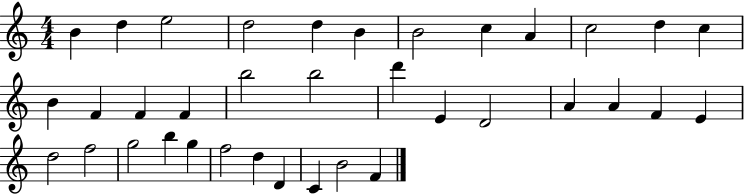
{
  \clef treble
  \numericTimeSignature
  \time 4/4
  \key c \major
  b'4 d''4 e''2 | d''2 d''4 b'4 | b'2 c''4 a'4 | c''2 d''4 c''4 | \break b'4 f'4 f'4 f'4 | b''2 b''2 | d'''4 e'4 d'2 | a'4 a'4 f'4 e'4 | \break d''2 f''2 | g''2 b''4 g''4 | f''2 d''4 d'4 | c'4 b'2 f'4 | \break \bar "|."
}